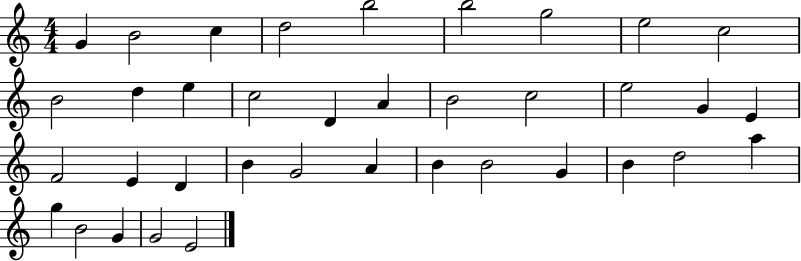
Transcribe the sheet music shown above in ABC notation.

X:1
T:
M:4/4
L:1/8
K:C
G2 B4 c2 | d4 b4 | b4 g4 | e4 c4 |
B4 d2 e2 | c4 D2 A2 | B4 c4 | e4 G2 E2 |
F4 E2 D2 | B2 G4 A2 | B2 B4 G2 | B2 d4 a2 |
g2 B4 G2 | G4 E4 |]